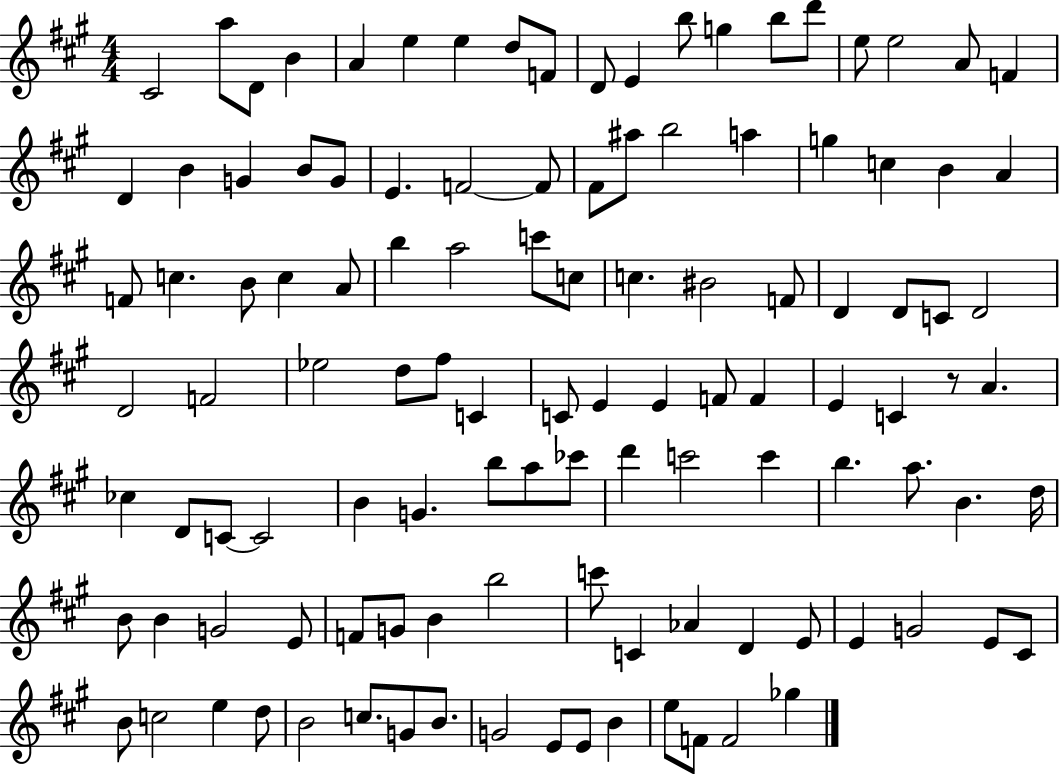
X:1
T:
M:4/4
L:1/8
K:A
C4 a D B2 | A2 e2 e2 d =F | D E2 b =g2 b d' | e e4 A =F2 |
D2 B2 =G2 B =G | E3 =F4- =F | F ^a b4 =a2 | =g2 =c2 B2 A2 |
=F =c3 B =c2 A | b2 a4 =c' =c | =c3 ^B4 =F | D2 D =C D4 |
D4 =F4 | _e4 d f =C2 | =C E2 E2 =F =F2 | E2 =C2 z A3 |
_c2 D =C- =C4 | B2 =G3 b a _c' | d'2 =c'4 =c'2 | b3 a3/2 B3 d/2 |
B B2 =G4 E | =F =G B2 b4 | =c' =C2 _A2 D2 E | E2 =G4 E C |
B =c4 e2 d | B4 =c3/2 =G B3/2 | =G4 E E B2 | e =F =F4 _g2 |]